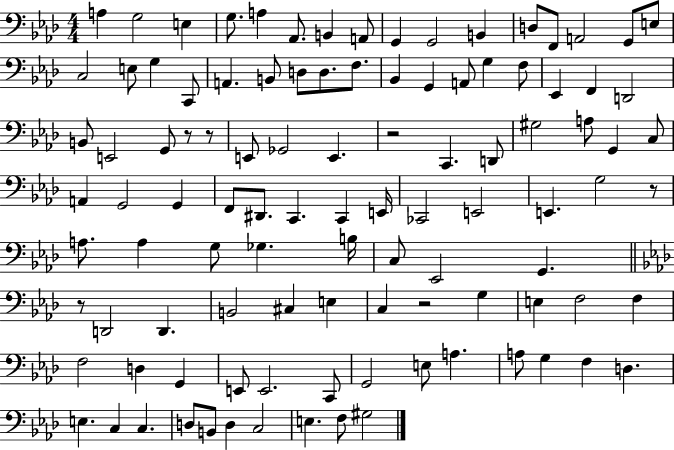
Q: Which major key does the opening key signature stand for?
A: Ab major